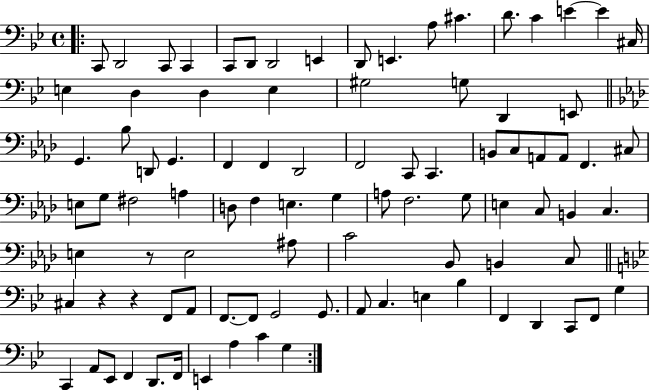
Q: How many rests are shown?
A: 3